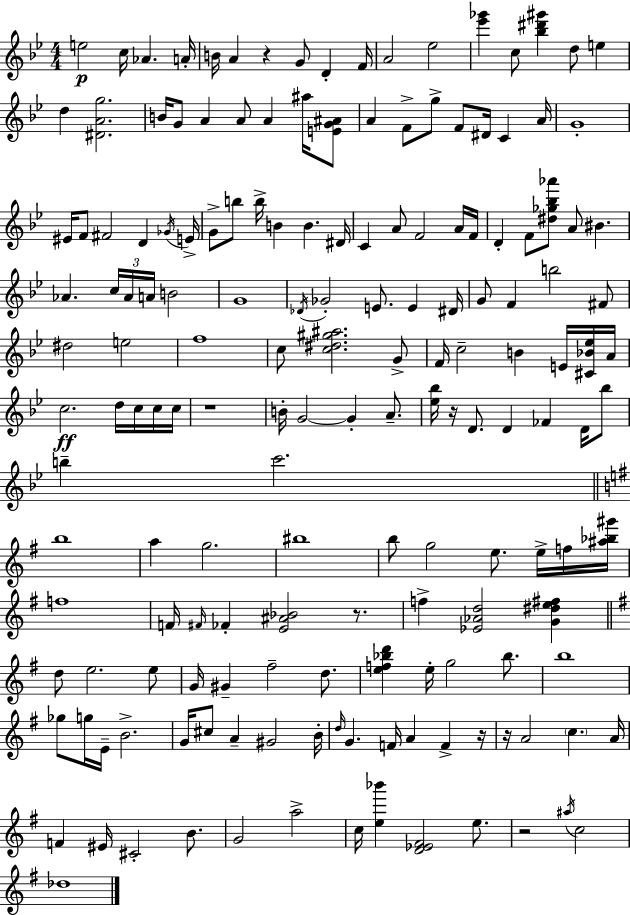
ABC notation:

X:1
T:
M:4/4
L:1/8
K:Gm
!p!=e4 c/2 _A3 .=A/2 | =B/2 A2 z2 G .D2 F/2 | A4 e4 | [e'_g']2 c [b^d'^g']2 =d =e2 |
d2 [^DAg]6 | =B/2 G A2 A A2 ^a/2 [=EG^A] | A2 !accent!F !accent!g F ^D/2 C2 A/2 | .G8 |
^E/2 F ^F4 D2 {/_G/2} !accent!=E/2 | !accent!G =b !accent!=b/2 =B2 =B3 ^D/2 | C2 A F4 A/2 F/2 | .D2 F [^d_gb_a'] =A ^B3 |
_A3 (3c/2 _A/2 =A/2 =B4 | G8 | {/_D/2} ._G4 =E3/2 =E2 ^D/2 | G F2 =b4 ^F |
^d4 =e4 | f8 | c [c^d^g^a]6 !accent!=G | F/2 !tenuto!c4 =B2 =E/2 [^C_B_e]/2 A/2 |
!ff!c6 d/2 c/2 c/2 c/2 | z8 | .=B/2 G4- .G2 !tenuto!A3/2 | [eb]/2 z/2 D3/2 D2 _F2 D/2 b |
!tenuto!=b2 c'6 ||
K:G
b8 | a2 g6 | ^b8 | b g4 e3/2 !accent!e/2 =f/2 [^a_b^g']/2 |
=f8 | =F/2 {^F/2} ._F2 [E^A_B]4 z3/2 | !accent!=f2 [_E_Ad]4 [G^d=e^f]2 ||
K:G
d e6 e | G/2 !tenuto!^G2 !tenuto!f4 d3/2 | [e=f_bd']2 .e/2 g4 _b3/2 | b8 |
_g =g/2 !tenuto!E/2 !accent!B6 | G/2 ^c !tenuto!A2 ^G4 .B/2 | {d/2} G3 =F/2 A2 !accent!=F2 z/2 | z/2 A4 c3 A/2 |
=F2 ^E/2 .^C4 B3/2 | G4 !accent!a4 | c/2 [e_b']2 [D_EF]4 =e3/2 | z4 {/^a/2} c4 |
_d8 |]